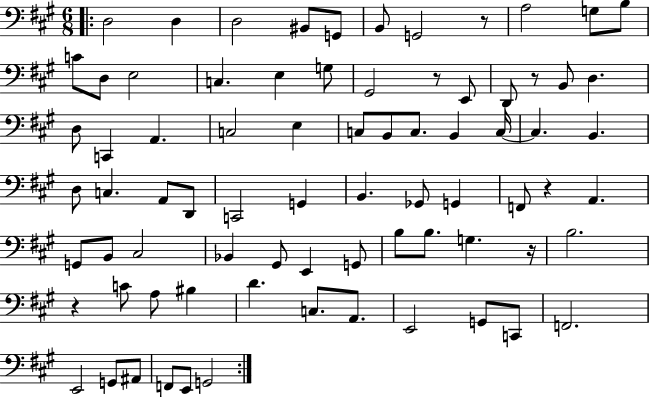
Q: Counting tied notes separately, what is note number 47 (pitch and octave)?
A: C#3